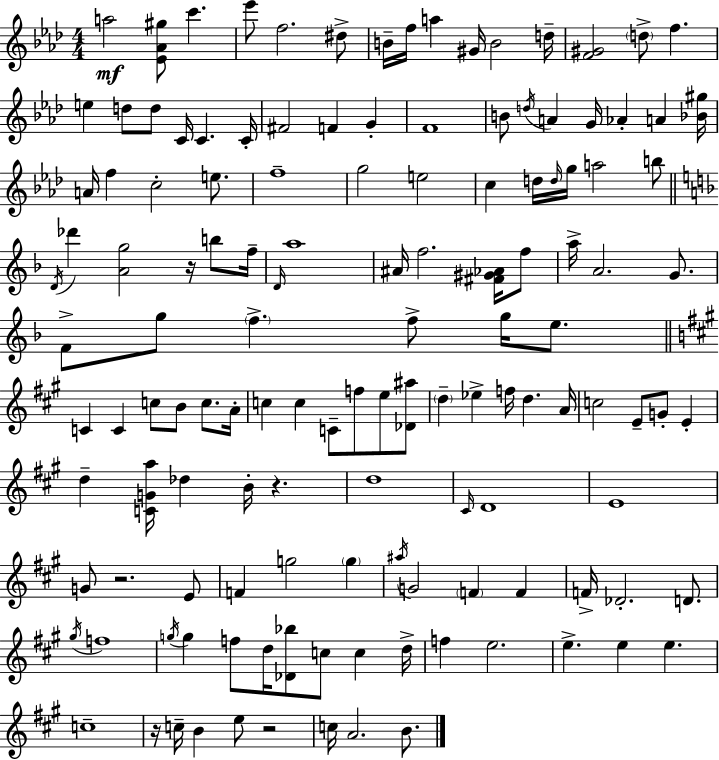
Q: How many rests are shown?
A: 5